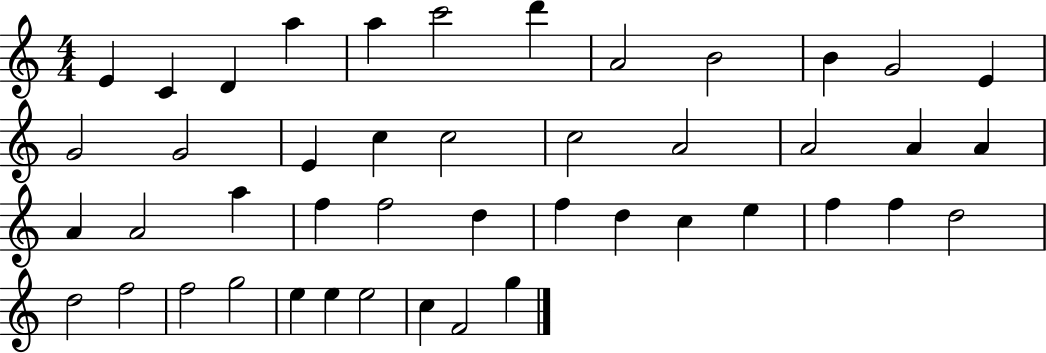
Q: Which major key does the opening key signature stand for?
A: C major